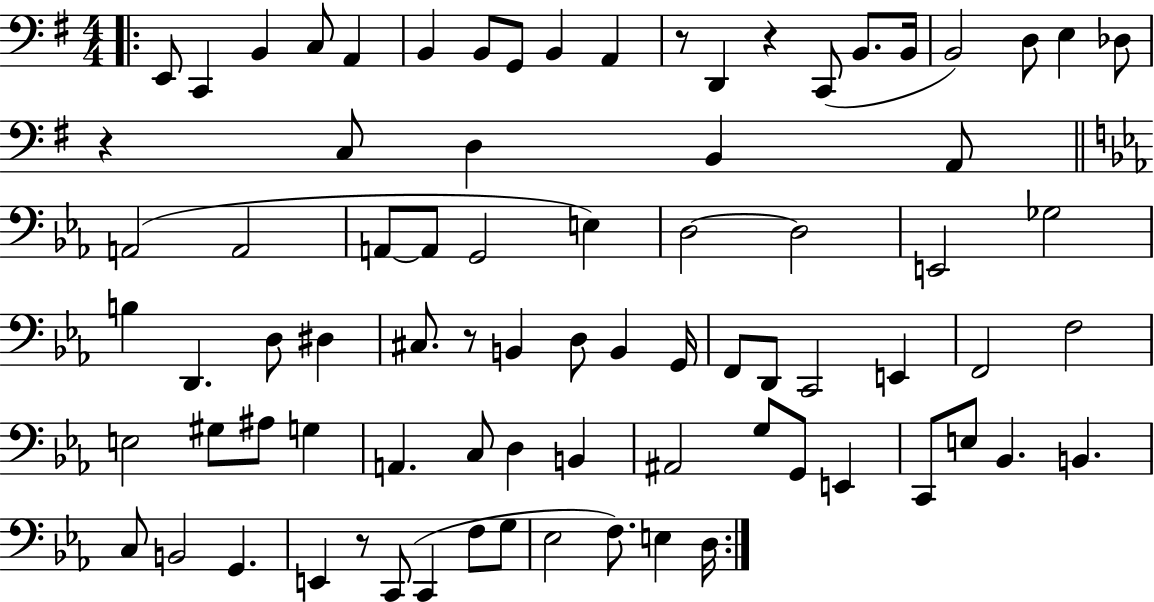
{
  \clef bass
  \numericTimeSignature
  \time 4/4
  \key g \major
  \repeat volta 2 { \bar ".|:" e,8 c,4 b,4 c8 a,4 | b,4 b,8 g,8 b,4 a,4 | r8 d,4 r4 c,8( b,8. b,16 | b,2) d8 e4 des8 | \break r4 c8 d4 b,4 a,8 | \bar "||" \break \key ees \major a,2( a,2 | a,8~ a,8 g,2 e4) | d2~ d2 | e,2 ges2 | \break b4 d,4. d8 dis4 | cis8. r8 b,4 d8 b,4 g,16 | f,8 d,8 c,2 e,4 | f,2 f2 | \break e2 gis8 ais8 g4 | a,4. c8 d4 b,4 | ais,2 g8 g,8 e,4 | c,8 e8 bes,4. b,4. | \break c8 b,2 g,4. | e,4 r8 c,8( c,4 f8 g8 | ees2 f8.) e4 d16 | }
}